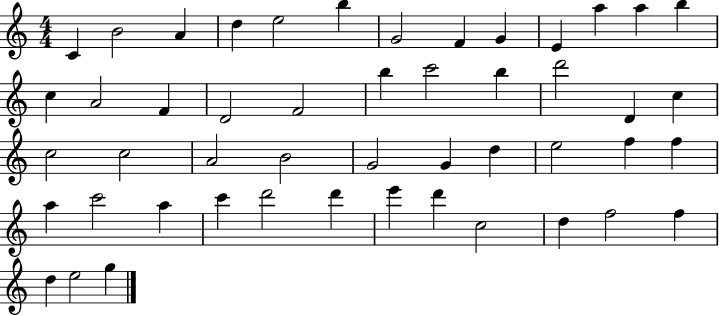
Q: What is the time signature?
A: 4/4